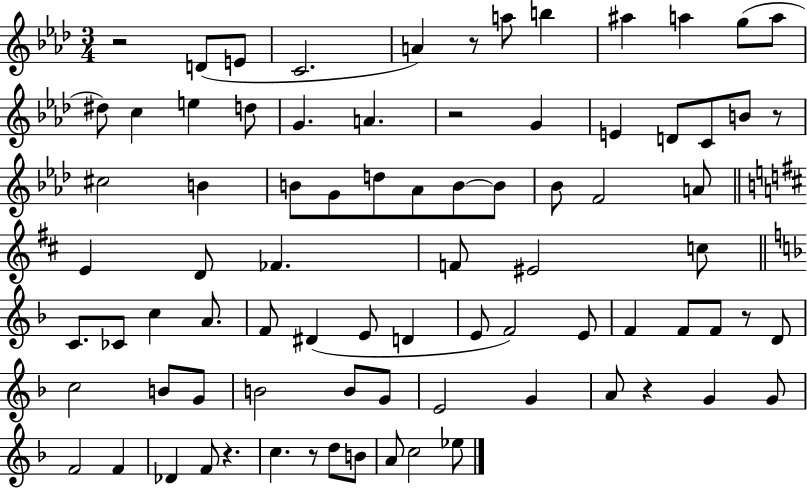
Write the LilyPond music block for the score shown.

{
  \clef treble
  \numericTimeSignature
  \time 3/4
  \key aes \major
  r2 d'8( e'8 | c'2. | a'4) r8 a''8 b''4 | ais''4 a''4 g''8( a''8 | \break dis''8) c''4 e''4 d''8 | g'4. a'4. | r2 g'4 | e'4 d'8 c'8 b'8 r8 | \break cis''2 b'4 | b'8 g'8 d''8 aes'8 b'8~ b'8 | bes'8 f'2 a'8 | \bar "||" \break \key d \major e'4 d'8 fes'4. | f'8 eis'2 c''8 | \bar "||" \break \key d \minor c'8. ces'8 c''4 a'8. | f'8 dis'4( e'8 d'4 | e'8 f'2) e'8 | f'4 f'8 f'8 r8 d'8 | \break c''2 b'8 g'8 | b'2 b'8 g'8 | e'2 g'4 | a'8 r4 g'4 g'8 | \break f'2 f'4 | des'4 f'8 r4. | c''4. r8 d''8 b'8 | a'8 c''2 ees''8 | \break \bar "|."
}